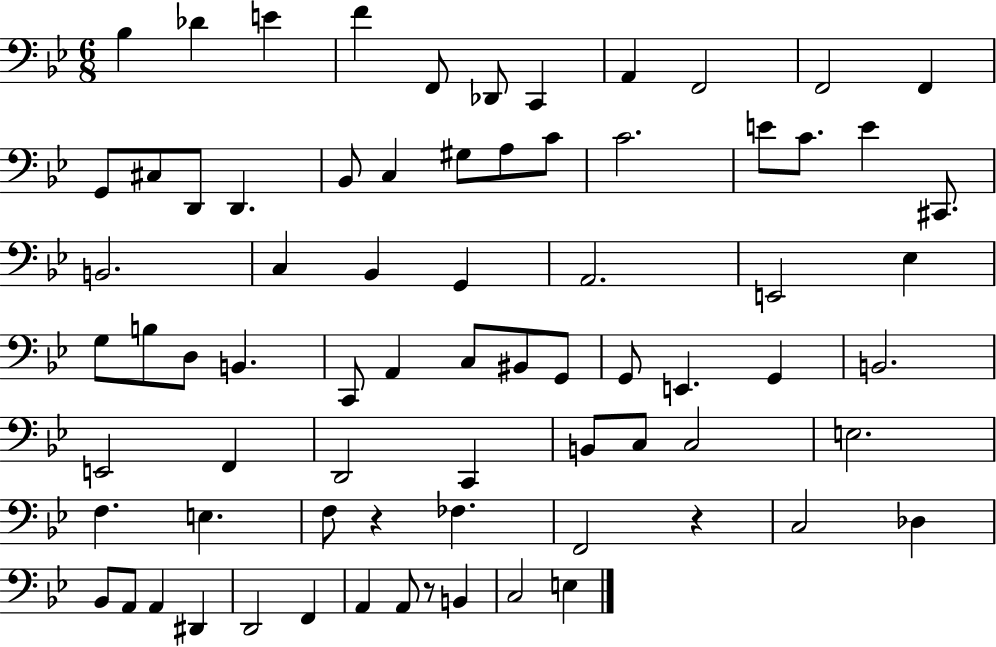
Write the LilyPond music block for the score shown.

{
  \clef bass
  \numericTimeSignature
  \time 6/8
  \key bes \major
  bes4 des'4 e'4 | f'4 f,8 des,8 c,4 | a,4 f,2 | f,2 f,4 | \break g,8 cis8 d,8 d,4. | bes,8 c4 gis8 a8 c'8 | c'2. | e'8 c'8. e'4 cis,8. | \break b,2. | c4 bes,4 g,4 | a,2. | e,2 ees4 | \break g8 b8 d8 b,4. | c,8 a,4 c8 bis,8 g,8 | g,8 e,4. g,4 | b,2. | \break e,2 f,4 | d,2 c,4 | b,8 c8 c2 | e2. | \break f4. e4. | f8 r4 fes4. | f,2 r4 | c2 des4 | \break bes,8 a,8 a,4 dis,4 | d,2 f,4 | a,4 a,8 r8 b,4 | c2 e4 | \break \bar "|."
}